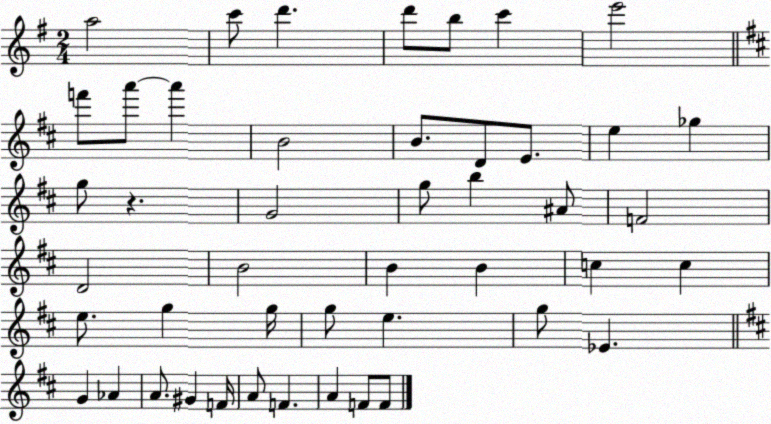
X:1
T:
M:2/4
L:1/8
K:G
a4 | c' d'3 | d' b c'2 | e'4 ||
K:Bm
=f' a'- a'2 | B4 | B3/2 D E3/2 | e2 _g2 |
g z3 | G4 | g b2 ^A | =F4 |
D4 | B4 | B2 B2 | =c2 =c2 |
e3/2 g2 g/2 | g e3 | g _E3 ||
K:Bm
G2 _A2 | A3/2 ^G2 =F/2 | A =F3 | A2 =F =F |]